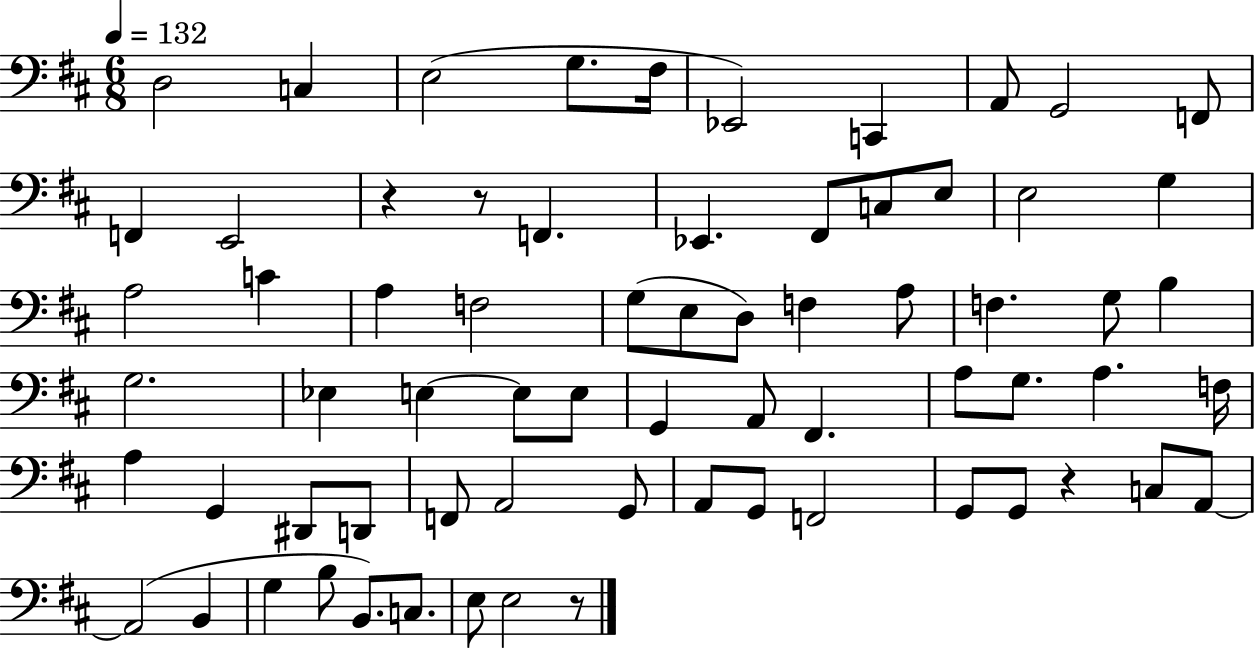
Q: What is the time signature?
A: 6/8